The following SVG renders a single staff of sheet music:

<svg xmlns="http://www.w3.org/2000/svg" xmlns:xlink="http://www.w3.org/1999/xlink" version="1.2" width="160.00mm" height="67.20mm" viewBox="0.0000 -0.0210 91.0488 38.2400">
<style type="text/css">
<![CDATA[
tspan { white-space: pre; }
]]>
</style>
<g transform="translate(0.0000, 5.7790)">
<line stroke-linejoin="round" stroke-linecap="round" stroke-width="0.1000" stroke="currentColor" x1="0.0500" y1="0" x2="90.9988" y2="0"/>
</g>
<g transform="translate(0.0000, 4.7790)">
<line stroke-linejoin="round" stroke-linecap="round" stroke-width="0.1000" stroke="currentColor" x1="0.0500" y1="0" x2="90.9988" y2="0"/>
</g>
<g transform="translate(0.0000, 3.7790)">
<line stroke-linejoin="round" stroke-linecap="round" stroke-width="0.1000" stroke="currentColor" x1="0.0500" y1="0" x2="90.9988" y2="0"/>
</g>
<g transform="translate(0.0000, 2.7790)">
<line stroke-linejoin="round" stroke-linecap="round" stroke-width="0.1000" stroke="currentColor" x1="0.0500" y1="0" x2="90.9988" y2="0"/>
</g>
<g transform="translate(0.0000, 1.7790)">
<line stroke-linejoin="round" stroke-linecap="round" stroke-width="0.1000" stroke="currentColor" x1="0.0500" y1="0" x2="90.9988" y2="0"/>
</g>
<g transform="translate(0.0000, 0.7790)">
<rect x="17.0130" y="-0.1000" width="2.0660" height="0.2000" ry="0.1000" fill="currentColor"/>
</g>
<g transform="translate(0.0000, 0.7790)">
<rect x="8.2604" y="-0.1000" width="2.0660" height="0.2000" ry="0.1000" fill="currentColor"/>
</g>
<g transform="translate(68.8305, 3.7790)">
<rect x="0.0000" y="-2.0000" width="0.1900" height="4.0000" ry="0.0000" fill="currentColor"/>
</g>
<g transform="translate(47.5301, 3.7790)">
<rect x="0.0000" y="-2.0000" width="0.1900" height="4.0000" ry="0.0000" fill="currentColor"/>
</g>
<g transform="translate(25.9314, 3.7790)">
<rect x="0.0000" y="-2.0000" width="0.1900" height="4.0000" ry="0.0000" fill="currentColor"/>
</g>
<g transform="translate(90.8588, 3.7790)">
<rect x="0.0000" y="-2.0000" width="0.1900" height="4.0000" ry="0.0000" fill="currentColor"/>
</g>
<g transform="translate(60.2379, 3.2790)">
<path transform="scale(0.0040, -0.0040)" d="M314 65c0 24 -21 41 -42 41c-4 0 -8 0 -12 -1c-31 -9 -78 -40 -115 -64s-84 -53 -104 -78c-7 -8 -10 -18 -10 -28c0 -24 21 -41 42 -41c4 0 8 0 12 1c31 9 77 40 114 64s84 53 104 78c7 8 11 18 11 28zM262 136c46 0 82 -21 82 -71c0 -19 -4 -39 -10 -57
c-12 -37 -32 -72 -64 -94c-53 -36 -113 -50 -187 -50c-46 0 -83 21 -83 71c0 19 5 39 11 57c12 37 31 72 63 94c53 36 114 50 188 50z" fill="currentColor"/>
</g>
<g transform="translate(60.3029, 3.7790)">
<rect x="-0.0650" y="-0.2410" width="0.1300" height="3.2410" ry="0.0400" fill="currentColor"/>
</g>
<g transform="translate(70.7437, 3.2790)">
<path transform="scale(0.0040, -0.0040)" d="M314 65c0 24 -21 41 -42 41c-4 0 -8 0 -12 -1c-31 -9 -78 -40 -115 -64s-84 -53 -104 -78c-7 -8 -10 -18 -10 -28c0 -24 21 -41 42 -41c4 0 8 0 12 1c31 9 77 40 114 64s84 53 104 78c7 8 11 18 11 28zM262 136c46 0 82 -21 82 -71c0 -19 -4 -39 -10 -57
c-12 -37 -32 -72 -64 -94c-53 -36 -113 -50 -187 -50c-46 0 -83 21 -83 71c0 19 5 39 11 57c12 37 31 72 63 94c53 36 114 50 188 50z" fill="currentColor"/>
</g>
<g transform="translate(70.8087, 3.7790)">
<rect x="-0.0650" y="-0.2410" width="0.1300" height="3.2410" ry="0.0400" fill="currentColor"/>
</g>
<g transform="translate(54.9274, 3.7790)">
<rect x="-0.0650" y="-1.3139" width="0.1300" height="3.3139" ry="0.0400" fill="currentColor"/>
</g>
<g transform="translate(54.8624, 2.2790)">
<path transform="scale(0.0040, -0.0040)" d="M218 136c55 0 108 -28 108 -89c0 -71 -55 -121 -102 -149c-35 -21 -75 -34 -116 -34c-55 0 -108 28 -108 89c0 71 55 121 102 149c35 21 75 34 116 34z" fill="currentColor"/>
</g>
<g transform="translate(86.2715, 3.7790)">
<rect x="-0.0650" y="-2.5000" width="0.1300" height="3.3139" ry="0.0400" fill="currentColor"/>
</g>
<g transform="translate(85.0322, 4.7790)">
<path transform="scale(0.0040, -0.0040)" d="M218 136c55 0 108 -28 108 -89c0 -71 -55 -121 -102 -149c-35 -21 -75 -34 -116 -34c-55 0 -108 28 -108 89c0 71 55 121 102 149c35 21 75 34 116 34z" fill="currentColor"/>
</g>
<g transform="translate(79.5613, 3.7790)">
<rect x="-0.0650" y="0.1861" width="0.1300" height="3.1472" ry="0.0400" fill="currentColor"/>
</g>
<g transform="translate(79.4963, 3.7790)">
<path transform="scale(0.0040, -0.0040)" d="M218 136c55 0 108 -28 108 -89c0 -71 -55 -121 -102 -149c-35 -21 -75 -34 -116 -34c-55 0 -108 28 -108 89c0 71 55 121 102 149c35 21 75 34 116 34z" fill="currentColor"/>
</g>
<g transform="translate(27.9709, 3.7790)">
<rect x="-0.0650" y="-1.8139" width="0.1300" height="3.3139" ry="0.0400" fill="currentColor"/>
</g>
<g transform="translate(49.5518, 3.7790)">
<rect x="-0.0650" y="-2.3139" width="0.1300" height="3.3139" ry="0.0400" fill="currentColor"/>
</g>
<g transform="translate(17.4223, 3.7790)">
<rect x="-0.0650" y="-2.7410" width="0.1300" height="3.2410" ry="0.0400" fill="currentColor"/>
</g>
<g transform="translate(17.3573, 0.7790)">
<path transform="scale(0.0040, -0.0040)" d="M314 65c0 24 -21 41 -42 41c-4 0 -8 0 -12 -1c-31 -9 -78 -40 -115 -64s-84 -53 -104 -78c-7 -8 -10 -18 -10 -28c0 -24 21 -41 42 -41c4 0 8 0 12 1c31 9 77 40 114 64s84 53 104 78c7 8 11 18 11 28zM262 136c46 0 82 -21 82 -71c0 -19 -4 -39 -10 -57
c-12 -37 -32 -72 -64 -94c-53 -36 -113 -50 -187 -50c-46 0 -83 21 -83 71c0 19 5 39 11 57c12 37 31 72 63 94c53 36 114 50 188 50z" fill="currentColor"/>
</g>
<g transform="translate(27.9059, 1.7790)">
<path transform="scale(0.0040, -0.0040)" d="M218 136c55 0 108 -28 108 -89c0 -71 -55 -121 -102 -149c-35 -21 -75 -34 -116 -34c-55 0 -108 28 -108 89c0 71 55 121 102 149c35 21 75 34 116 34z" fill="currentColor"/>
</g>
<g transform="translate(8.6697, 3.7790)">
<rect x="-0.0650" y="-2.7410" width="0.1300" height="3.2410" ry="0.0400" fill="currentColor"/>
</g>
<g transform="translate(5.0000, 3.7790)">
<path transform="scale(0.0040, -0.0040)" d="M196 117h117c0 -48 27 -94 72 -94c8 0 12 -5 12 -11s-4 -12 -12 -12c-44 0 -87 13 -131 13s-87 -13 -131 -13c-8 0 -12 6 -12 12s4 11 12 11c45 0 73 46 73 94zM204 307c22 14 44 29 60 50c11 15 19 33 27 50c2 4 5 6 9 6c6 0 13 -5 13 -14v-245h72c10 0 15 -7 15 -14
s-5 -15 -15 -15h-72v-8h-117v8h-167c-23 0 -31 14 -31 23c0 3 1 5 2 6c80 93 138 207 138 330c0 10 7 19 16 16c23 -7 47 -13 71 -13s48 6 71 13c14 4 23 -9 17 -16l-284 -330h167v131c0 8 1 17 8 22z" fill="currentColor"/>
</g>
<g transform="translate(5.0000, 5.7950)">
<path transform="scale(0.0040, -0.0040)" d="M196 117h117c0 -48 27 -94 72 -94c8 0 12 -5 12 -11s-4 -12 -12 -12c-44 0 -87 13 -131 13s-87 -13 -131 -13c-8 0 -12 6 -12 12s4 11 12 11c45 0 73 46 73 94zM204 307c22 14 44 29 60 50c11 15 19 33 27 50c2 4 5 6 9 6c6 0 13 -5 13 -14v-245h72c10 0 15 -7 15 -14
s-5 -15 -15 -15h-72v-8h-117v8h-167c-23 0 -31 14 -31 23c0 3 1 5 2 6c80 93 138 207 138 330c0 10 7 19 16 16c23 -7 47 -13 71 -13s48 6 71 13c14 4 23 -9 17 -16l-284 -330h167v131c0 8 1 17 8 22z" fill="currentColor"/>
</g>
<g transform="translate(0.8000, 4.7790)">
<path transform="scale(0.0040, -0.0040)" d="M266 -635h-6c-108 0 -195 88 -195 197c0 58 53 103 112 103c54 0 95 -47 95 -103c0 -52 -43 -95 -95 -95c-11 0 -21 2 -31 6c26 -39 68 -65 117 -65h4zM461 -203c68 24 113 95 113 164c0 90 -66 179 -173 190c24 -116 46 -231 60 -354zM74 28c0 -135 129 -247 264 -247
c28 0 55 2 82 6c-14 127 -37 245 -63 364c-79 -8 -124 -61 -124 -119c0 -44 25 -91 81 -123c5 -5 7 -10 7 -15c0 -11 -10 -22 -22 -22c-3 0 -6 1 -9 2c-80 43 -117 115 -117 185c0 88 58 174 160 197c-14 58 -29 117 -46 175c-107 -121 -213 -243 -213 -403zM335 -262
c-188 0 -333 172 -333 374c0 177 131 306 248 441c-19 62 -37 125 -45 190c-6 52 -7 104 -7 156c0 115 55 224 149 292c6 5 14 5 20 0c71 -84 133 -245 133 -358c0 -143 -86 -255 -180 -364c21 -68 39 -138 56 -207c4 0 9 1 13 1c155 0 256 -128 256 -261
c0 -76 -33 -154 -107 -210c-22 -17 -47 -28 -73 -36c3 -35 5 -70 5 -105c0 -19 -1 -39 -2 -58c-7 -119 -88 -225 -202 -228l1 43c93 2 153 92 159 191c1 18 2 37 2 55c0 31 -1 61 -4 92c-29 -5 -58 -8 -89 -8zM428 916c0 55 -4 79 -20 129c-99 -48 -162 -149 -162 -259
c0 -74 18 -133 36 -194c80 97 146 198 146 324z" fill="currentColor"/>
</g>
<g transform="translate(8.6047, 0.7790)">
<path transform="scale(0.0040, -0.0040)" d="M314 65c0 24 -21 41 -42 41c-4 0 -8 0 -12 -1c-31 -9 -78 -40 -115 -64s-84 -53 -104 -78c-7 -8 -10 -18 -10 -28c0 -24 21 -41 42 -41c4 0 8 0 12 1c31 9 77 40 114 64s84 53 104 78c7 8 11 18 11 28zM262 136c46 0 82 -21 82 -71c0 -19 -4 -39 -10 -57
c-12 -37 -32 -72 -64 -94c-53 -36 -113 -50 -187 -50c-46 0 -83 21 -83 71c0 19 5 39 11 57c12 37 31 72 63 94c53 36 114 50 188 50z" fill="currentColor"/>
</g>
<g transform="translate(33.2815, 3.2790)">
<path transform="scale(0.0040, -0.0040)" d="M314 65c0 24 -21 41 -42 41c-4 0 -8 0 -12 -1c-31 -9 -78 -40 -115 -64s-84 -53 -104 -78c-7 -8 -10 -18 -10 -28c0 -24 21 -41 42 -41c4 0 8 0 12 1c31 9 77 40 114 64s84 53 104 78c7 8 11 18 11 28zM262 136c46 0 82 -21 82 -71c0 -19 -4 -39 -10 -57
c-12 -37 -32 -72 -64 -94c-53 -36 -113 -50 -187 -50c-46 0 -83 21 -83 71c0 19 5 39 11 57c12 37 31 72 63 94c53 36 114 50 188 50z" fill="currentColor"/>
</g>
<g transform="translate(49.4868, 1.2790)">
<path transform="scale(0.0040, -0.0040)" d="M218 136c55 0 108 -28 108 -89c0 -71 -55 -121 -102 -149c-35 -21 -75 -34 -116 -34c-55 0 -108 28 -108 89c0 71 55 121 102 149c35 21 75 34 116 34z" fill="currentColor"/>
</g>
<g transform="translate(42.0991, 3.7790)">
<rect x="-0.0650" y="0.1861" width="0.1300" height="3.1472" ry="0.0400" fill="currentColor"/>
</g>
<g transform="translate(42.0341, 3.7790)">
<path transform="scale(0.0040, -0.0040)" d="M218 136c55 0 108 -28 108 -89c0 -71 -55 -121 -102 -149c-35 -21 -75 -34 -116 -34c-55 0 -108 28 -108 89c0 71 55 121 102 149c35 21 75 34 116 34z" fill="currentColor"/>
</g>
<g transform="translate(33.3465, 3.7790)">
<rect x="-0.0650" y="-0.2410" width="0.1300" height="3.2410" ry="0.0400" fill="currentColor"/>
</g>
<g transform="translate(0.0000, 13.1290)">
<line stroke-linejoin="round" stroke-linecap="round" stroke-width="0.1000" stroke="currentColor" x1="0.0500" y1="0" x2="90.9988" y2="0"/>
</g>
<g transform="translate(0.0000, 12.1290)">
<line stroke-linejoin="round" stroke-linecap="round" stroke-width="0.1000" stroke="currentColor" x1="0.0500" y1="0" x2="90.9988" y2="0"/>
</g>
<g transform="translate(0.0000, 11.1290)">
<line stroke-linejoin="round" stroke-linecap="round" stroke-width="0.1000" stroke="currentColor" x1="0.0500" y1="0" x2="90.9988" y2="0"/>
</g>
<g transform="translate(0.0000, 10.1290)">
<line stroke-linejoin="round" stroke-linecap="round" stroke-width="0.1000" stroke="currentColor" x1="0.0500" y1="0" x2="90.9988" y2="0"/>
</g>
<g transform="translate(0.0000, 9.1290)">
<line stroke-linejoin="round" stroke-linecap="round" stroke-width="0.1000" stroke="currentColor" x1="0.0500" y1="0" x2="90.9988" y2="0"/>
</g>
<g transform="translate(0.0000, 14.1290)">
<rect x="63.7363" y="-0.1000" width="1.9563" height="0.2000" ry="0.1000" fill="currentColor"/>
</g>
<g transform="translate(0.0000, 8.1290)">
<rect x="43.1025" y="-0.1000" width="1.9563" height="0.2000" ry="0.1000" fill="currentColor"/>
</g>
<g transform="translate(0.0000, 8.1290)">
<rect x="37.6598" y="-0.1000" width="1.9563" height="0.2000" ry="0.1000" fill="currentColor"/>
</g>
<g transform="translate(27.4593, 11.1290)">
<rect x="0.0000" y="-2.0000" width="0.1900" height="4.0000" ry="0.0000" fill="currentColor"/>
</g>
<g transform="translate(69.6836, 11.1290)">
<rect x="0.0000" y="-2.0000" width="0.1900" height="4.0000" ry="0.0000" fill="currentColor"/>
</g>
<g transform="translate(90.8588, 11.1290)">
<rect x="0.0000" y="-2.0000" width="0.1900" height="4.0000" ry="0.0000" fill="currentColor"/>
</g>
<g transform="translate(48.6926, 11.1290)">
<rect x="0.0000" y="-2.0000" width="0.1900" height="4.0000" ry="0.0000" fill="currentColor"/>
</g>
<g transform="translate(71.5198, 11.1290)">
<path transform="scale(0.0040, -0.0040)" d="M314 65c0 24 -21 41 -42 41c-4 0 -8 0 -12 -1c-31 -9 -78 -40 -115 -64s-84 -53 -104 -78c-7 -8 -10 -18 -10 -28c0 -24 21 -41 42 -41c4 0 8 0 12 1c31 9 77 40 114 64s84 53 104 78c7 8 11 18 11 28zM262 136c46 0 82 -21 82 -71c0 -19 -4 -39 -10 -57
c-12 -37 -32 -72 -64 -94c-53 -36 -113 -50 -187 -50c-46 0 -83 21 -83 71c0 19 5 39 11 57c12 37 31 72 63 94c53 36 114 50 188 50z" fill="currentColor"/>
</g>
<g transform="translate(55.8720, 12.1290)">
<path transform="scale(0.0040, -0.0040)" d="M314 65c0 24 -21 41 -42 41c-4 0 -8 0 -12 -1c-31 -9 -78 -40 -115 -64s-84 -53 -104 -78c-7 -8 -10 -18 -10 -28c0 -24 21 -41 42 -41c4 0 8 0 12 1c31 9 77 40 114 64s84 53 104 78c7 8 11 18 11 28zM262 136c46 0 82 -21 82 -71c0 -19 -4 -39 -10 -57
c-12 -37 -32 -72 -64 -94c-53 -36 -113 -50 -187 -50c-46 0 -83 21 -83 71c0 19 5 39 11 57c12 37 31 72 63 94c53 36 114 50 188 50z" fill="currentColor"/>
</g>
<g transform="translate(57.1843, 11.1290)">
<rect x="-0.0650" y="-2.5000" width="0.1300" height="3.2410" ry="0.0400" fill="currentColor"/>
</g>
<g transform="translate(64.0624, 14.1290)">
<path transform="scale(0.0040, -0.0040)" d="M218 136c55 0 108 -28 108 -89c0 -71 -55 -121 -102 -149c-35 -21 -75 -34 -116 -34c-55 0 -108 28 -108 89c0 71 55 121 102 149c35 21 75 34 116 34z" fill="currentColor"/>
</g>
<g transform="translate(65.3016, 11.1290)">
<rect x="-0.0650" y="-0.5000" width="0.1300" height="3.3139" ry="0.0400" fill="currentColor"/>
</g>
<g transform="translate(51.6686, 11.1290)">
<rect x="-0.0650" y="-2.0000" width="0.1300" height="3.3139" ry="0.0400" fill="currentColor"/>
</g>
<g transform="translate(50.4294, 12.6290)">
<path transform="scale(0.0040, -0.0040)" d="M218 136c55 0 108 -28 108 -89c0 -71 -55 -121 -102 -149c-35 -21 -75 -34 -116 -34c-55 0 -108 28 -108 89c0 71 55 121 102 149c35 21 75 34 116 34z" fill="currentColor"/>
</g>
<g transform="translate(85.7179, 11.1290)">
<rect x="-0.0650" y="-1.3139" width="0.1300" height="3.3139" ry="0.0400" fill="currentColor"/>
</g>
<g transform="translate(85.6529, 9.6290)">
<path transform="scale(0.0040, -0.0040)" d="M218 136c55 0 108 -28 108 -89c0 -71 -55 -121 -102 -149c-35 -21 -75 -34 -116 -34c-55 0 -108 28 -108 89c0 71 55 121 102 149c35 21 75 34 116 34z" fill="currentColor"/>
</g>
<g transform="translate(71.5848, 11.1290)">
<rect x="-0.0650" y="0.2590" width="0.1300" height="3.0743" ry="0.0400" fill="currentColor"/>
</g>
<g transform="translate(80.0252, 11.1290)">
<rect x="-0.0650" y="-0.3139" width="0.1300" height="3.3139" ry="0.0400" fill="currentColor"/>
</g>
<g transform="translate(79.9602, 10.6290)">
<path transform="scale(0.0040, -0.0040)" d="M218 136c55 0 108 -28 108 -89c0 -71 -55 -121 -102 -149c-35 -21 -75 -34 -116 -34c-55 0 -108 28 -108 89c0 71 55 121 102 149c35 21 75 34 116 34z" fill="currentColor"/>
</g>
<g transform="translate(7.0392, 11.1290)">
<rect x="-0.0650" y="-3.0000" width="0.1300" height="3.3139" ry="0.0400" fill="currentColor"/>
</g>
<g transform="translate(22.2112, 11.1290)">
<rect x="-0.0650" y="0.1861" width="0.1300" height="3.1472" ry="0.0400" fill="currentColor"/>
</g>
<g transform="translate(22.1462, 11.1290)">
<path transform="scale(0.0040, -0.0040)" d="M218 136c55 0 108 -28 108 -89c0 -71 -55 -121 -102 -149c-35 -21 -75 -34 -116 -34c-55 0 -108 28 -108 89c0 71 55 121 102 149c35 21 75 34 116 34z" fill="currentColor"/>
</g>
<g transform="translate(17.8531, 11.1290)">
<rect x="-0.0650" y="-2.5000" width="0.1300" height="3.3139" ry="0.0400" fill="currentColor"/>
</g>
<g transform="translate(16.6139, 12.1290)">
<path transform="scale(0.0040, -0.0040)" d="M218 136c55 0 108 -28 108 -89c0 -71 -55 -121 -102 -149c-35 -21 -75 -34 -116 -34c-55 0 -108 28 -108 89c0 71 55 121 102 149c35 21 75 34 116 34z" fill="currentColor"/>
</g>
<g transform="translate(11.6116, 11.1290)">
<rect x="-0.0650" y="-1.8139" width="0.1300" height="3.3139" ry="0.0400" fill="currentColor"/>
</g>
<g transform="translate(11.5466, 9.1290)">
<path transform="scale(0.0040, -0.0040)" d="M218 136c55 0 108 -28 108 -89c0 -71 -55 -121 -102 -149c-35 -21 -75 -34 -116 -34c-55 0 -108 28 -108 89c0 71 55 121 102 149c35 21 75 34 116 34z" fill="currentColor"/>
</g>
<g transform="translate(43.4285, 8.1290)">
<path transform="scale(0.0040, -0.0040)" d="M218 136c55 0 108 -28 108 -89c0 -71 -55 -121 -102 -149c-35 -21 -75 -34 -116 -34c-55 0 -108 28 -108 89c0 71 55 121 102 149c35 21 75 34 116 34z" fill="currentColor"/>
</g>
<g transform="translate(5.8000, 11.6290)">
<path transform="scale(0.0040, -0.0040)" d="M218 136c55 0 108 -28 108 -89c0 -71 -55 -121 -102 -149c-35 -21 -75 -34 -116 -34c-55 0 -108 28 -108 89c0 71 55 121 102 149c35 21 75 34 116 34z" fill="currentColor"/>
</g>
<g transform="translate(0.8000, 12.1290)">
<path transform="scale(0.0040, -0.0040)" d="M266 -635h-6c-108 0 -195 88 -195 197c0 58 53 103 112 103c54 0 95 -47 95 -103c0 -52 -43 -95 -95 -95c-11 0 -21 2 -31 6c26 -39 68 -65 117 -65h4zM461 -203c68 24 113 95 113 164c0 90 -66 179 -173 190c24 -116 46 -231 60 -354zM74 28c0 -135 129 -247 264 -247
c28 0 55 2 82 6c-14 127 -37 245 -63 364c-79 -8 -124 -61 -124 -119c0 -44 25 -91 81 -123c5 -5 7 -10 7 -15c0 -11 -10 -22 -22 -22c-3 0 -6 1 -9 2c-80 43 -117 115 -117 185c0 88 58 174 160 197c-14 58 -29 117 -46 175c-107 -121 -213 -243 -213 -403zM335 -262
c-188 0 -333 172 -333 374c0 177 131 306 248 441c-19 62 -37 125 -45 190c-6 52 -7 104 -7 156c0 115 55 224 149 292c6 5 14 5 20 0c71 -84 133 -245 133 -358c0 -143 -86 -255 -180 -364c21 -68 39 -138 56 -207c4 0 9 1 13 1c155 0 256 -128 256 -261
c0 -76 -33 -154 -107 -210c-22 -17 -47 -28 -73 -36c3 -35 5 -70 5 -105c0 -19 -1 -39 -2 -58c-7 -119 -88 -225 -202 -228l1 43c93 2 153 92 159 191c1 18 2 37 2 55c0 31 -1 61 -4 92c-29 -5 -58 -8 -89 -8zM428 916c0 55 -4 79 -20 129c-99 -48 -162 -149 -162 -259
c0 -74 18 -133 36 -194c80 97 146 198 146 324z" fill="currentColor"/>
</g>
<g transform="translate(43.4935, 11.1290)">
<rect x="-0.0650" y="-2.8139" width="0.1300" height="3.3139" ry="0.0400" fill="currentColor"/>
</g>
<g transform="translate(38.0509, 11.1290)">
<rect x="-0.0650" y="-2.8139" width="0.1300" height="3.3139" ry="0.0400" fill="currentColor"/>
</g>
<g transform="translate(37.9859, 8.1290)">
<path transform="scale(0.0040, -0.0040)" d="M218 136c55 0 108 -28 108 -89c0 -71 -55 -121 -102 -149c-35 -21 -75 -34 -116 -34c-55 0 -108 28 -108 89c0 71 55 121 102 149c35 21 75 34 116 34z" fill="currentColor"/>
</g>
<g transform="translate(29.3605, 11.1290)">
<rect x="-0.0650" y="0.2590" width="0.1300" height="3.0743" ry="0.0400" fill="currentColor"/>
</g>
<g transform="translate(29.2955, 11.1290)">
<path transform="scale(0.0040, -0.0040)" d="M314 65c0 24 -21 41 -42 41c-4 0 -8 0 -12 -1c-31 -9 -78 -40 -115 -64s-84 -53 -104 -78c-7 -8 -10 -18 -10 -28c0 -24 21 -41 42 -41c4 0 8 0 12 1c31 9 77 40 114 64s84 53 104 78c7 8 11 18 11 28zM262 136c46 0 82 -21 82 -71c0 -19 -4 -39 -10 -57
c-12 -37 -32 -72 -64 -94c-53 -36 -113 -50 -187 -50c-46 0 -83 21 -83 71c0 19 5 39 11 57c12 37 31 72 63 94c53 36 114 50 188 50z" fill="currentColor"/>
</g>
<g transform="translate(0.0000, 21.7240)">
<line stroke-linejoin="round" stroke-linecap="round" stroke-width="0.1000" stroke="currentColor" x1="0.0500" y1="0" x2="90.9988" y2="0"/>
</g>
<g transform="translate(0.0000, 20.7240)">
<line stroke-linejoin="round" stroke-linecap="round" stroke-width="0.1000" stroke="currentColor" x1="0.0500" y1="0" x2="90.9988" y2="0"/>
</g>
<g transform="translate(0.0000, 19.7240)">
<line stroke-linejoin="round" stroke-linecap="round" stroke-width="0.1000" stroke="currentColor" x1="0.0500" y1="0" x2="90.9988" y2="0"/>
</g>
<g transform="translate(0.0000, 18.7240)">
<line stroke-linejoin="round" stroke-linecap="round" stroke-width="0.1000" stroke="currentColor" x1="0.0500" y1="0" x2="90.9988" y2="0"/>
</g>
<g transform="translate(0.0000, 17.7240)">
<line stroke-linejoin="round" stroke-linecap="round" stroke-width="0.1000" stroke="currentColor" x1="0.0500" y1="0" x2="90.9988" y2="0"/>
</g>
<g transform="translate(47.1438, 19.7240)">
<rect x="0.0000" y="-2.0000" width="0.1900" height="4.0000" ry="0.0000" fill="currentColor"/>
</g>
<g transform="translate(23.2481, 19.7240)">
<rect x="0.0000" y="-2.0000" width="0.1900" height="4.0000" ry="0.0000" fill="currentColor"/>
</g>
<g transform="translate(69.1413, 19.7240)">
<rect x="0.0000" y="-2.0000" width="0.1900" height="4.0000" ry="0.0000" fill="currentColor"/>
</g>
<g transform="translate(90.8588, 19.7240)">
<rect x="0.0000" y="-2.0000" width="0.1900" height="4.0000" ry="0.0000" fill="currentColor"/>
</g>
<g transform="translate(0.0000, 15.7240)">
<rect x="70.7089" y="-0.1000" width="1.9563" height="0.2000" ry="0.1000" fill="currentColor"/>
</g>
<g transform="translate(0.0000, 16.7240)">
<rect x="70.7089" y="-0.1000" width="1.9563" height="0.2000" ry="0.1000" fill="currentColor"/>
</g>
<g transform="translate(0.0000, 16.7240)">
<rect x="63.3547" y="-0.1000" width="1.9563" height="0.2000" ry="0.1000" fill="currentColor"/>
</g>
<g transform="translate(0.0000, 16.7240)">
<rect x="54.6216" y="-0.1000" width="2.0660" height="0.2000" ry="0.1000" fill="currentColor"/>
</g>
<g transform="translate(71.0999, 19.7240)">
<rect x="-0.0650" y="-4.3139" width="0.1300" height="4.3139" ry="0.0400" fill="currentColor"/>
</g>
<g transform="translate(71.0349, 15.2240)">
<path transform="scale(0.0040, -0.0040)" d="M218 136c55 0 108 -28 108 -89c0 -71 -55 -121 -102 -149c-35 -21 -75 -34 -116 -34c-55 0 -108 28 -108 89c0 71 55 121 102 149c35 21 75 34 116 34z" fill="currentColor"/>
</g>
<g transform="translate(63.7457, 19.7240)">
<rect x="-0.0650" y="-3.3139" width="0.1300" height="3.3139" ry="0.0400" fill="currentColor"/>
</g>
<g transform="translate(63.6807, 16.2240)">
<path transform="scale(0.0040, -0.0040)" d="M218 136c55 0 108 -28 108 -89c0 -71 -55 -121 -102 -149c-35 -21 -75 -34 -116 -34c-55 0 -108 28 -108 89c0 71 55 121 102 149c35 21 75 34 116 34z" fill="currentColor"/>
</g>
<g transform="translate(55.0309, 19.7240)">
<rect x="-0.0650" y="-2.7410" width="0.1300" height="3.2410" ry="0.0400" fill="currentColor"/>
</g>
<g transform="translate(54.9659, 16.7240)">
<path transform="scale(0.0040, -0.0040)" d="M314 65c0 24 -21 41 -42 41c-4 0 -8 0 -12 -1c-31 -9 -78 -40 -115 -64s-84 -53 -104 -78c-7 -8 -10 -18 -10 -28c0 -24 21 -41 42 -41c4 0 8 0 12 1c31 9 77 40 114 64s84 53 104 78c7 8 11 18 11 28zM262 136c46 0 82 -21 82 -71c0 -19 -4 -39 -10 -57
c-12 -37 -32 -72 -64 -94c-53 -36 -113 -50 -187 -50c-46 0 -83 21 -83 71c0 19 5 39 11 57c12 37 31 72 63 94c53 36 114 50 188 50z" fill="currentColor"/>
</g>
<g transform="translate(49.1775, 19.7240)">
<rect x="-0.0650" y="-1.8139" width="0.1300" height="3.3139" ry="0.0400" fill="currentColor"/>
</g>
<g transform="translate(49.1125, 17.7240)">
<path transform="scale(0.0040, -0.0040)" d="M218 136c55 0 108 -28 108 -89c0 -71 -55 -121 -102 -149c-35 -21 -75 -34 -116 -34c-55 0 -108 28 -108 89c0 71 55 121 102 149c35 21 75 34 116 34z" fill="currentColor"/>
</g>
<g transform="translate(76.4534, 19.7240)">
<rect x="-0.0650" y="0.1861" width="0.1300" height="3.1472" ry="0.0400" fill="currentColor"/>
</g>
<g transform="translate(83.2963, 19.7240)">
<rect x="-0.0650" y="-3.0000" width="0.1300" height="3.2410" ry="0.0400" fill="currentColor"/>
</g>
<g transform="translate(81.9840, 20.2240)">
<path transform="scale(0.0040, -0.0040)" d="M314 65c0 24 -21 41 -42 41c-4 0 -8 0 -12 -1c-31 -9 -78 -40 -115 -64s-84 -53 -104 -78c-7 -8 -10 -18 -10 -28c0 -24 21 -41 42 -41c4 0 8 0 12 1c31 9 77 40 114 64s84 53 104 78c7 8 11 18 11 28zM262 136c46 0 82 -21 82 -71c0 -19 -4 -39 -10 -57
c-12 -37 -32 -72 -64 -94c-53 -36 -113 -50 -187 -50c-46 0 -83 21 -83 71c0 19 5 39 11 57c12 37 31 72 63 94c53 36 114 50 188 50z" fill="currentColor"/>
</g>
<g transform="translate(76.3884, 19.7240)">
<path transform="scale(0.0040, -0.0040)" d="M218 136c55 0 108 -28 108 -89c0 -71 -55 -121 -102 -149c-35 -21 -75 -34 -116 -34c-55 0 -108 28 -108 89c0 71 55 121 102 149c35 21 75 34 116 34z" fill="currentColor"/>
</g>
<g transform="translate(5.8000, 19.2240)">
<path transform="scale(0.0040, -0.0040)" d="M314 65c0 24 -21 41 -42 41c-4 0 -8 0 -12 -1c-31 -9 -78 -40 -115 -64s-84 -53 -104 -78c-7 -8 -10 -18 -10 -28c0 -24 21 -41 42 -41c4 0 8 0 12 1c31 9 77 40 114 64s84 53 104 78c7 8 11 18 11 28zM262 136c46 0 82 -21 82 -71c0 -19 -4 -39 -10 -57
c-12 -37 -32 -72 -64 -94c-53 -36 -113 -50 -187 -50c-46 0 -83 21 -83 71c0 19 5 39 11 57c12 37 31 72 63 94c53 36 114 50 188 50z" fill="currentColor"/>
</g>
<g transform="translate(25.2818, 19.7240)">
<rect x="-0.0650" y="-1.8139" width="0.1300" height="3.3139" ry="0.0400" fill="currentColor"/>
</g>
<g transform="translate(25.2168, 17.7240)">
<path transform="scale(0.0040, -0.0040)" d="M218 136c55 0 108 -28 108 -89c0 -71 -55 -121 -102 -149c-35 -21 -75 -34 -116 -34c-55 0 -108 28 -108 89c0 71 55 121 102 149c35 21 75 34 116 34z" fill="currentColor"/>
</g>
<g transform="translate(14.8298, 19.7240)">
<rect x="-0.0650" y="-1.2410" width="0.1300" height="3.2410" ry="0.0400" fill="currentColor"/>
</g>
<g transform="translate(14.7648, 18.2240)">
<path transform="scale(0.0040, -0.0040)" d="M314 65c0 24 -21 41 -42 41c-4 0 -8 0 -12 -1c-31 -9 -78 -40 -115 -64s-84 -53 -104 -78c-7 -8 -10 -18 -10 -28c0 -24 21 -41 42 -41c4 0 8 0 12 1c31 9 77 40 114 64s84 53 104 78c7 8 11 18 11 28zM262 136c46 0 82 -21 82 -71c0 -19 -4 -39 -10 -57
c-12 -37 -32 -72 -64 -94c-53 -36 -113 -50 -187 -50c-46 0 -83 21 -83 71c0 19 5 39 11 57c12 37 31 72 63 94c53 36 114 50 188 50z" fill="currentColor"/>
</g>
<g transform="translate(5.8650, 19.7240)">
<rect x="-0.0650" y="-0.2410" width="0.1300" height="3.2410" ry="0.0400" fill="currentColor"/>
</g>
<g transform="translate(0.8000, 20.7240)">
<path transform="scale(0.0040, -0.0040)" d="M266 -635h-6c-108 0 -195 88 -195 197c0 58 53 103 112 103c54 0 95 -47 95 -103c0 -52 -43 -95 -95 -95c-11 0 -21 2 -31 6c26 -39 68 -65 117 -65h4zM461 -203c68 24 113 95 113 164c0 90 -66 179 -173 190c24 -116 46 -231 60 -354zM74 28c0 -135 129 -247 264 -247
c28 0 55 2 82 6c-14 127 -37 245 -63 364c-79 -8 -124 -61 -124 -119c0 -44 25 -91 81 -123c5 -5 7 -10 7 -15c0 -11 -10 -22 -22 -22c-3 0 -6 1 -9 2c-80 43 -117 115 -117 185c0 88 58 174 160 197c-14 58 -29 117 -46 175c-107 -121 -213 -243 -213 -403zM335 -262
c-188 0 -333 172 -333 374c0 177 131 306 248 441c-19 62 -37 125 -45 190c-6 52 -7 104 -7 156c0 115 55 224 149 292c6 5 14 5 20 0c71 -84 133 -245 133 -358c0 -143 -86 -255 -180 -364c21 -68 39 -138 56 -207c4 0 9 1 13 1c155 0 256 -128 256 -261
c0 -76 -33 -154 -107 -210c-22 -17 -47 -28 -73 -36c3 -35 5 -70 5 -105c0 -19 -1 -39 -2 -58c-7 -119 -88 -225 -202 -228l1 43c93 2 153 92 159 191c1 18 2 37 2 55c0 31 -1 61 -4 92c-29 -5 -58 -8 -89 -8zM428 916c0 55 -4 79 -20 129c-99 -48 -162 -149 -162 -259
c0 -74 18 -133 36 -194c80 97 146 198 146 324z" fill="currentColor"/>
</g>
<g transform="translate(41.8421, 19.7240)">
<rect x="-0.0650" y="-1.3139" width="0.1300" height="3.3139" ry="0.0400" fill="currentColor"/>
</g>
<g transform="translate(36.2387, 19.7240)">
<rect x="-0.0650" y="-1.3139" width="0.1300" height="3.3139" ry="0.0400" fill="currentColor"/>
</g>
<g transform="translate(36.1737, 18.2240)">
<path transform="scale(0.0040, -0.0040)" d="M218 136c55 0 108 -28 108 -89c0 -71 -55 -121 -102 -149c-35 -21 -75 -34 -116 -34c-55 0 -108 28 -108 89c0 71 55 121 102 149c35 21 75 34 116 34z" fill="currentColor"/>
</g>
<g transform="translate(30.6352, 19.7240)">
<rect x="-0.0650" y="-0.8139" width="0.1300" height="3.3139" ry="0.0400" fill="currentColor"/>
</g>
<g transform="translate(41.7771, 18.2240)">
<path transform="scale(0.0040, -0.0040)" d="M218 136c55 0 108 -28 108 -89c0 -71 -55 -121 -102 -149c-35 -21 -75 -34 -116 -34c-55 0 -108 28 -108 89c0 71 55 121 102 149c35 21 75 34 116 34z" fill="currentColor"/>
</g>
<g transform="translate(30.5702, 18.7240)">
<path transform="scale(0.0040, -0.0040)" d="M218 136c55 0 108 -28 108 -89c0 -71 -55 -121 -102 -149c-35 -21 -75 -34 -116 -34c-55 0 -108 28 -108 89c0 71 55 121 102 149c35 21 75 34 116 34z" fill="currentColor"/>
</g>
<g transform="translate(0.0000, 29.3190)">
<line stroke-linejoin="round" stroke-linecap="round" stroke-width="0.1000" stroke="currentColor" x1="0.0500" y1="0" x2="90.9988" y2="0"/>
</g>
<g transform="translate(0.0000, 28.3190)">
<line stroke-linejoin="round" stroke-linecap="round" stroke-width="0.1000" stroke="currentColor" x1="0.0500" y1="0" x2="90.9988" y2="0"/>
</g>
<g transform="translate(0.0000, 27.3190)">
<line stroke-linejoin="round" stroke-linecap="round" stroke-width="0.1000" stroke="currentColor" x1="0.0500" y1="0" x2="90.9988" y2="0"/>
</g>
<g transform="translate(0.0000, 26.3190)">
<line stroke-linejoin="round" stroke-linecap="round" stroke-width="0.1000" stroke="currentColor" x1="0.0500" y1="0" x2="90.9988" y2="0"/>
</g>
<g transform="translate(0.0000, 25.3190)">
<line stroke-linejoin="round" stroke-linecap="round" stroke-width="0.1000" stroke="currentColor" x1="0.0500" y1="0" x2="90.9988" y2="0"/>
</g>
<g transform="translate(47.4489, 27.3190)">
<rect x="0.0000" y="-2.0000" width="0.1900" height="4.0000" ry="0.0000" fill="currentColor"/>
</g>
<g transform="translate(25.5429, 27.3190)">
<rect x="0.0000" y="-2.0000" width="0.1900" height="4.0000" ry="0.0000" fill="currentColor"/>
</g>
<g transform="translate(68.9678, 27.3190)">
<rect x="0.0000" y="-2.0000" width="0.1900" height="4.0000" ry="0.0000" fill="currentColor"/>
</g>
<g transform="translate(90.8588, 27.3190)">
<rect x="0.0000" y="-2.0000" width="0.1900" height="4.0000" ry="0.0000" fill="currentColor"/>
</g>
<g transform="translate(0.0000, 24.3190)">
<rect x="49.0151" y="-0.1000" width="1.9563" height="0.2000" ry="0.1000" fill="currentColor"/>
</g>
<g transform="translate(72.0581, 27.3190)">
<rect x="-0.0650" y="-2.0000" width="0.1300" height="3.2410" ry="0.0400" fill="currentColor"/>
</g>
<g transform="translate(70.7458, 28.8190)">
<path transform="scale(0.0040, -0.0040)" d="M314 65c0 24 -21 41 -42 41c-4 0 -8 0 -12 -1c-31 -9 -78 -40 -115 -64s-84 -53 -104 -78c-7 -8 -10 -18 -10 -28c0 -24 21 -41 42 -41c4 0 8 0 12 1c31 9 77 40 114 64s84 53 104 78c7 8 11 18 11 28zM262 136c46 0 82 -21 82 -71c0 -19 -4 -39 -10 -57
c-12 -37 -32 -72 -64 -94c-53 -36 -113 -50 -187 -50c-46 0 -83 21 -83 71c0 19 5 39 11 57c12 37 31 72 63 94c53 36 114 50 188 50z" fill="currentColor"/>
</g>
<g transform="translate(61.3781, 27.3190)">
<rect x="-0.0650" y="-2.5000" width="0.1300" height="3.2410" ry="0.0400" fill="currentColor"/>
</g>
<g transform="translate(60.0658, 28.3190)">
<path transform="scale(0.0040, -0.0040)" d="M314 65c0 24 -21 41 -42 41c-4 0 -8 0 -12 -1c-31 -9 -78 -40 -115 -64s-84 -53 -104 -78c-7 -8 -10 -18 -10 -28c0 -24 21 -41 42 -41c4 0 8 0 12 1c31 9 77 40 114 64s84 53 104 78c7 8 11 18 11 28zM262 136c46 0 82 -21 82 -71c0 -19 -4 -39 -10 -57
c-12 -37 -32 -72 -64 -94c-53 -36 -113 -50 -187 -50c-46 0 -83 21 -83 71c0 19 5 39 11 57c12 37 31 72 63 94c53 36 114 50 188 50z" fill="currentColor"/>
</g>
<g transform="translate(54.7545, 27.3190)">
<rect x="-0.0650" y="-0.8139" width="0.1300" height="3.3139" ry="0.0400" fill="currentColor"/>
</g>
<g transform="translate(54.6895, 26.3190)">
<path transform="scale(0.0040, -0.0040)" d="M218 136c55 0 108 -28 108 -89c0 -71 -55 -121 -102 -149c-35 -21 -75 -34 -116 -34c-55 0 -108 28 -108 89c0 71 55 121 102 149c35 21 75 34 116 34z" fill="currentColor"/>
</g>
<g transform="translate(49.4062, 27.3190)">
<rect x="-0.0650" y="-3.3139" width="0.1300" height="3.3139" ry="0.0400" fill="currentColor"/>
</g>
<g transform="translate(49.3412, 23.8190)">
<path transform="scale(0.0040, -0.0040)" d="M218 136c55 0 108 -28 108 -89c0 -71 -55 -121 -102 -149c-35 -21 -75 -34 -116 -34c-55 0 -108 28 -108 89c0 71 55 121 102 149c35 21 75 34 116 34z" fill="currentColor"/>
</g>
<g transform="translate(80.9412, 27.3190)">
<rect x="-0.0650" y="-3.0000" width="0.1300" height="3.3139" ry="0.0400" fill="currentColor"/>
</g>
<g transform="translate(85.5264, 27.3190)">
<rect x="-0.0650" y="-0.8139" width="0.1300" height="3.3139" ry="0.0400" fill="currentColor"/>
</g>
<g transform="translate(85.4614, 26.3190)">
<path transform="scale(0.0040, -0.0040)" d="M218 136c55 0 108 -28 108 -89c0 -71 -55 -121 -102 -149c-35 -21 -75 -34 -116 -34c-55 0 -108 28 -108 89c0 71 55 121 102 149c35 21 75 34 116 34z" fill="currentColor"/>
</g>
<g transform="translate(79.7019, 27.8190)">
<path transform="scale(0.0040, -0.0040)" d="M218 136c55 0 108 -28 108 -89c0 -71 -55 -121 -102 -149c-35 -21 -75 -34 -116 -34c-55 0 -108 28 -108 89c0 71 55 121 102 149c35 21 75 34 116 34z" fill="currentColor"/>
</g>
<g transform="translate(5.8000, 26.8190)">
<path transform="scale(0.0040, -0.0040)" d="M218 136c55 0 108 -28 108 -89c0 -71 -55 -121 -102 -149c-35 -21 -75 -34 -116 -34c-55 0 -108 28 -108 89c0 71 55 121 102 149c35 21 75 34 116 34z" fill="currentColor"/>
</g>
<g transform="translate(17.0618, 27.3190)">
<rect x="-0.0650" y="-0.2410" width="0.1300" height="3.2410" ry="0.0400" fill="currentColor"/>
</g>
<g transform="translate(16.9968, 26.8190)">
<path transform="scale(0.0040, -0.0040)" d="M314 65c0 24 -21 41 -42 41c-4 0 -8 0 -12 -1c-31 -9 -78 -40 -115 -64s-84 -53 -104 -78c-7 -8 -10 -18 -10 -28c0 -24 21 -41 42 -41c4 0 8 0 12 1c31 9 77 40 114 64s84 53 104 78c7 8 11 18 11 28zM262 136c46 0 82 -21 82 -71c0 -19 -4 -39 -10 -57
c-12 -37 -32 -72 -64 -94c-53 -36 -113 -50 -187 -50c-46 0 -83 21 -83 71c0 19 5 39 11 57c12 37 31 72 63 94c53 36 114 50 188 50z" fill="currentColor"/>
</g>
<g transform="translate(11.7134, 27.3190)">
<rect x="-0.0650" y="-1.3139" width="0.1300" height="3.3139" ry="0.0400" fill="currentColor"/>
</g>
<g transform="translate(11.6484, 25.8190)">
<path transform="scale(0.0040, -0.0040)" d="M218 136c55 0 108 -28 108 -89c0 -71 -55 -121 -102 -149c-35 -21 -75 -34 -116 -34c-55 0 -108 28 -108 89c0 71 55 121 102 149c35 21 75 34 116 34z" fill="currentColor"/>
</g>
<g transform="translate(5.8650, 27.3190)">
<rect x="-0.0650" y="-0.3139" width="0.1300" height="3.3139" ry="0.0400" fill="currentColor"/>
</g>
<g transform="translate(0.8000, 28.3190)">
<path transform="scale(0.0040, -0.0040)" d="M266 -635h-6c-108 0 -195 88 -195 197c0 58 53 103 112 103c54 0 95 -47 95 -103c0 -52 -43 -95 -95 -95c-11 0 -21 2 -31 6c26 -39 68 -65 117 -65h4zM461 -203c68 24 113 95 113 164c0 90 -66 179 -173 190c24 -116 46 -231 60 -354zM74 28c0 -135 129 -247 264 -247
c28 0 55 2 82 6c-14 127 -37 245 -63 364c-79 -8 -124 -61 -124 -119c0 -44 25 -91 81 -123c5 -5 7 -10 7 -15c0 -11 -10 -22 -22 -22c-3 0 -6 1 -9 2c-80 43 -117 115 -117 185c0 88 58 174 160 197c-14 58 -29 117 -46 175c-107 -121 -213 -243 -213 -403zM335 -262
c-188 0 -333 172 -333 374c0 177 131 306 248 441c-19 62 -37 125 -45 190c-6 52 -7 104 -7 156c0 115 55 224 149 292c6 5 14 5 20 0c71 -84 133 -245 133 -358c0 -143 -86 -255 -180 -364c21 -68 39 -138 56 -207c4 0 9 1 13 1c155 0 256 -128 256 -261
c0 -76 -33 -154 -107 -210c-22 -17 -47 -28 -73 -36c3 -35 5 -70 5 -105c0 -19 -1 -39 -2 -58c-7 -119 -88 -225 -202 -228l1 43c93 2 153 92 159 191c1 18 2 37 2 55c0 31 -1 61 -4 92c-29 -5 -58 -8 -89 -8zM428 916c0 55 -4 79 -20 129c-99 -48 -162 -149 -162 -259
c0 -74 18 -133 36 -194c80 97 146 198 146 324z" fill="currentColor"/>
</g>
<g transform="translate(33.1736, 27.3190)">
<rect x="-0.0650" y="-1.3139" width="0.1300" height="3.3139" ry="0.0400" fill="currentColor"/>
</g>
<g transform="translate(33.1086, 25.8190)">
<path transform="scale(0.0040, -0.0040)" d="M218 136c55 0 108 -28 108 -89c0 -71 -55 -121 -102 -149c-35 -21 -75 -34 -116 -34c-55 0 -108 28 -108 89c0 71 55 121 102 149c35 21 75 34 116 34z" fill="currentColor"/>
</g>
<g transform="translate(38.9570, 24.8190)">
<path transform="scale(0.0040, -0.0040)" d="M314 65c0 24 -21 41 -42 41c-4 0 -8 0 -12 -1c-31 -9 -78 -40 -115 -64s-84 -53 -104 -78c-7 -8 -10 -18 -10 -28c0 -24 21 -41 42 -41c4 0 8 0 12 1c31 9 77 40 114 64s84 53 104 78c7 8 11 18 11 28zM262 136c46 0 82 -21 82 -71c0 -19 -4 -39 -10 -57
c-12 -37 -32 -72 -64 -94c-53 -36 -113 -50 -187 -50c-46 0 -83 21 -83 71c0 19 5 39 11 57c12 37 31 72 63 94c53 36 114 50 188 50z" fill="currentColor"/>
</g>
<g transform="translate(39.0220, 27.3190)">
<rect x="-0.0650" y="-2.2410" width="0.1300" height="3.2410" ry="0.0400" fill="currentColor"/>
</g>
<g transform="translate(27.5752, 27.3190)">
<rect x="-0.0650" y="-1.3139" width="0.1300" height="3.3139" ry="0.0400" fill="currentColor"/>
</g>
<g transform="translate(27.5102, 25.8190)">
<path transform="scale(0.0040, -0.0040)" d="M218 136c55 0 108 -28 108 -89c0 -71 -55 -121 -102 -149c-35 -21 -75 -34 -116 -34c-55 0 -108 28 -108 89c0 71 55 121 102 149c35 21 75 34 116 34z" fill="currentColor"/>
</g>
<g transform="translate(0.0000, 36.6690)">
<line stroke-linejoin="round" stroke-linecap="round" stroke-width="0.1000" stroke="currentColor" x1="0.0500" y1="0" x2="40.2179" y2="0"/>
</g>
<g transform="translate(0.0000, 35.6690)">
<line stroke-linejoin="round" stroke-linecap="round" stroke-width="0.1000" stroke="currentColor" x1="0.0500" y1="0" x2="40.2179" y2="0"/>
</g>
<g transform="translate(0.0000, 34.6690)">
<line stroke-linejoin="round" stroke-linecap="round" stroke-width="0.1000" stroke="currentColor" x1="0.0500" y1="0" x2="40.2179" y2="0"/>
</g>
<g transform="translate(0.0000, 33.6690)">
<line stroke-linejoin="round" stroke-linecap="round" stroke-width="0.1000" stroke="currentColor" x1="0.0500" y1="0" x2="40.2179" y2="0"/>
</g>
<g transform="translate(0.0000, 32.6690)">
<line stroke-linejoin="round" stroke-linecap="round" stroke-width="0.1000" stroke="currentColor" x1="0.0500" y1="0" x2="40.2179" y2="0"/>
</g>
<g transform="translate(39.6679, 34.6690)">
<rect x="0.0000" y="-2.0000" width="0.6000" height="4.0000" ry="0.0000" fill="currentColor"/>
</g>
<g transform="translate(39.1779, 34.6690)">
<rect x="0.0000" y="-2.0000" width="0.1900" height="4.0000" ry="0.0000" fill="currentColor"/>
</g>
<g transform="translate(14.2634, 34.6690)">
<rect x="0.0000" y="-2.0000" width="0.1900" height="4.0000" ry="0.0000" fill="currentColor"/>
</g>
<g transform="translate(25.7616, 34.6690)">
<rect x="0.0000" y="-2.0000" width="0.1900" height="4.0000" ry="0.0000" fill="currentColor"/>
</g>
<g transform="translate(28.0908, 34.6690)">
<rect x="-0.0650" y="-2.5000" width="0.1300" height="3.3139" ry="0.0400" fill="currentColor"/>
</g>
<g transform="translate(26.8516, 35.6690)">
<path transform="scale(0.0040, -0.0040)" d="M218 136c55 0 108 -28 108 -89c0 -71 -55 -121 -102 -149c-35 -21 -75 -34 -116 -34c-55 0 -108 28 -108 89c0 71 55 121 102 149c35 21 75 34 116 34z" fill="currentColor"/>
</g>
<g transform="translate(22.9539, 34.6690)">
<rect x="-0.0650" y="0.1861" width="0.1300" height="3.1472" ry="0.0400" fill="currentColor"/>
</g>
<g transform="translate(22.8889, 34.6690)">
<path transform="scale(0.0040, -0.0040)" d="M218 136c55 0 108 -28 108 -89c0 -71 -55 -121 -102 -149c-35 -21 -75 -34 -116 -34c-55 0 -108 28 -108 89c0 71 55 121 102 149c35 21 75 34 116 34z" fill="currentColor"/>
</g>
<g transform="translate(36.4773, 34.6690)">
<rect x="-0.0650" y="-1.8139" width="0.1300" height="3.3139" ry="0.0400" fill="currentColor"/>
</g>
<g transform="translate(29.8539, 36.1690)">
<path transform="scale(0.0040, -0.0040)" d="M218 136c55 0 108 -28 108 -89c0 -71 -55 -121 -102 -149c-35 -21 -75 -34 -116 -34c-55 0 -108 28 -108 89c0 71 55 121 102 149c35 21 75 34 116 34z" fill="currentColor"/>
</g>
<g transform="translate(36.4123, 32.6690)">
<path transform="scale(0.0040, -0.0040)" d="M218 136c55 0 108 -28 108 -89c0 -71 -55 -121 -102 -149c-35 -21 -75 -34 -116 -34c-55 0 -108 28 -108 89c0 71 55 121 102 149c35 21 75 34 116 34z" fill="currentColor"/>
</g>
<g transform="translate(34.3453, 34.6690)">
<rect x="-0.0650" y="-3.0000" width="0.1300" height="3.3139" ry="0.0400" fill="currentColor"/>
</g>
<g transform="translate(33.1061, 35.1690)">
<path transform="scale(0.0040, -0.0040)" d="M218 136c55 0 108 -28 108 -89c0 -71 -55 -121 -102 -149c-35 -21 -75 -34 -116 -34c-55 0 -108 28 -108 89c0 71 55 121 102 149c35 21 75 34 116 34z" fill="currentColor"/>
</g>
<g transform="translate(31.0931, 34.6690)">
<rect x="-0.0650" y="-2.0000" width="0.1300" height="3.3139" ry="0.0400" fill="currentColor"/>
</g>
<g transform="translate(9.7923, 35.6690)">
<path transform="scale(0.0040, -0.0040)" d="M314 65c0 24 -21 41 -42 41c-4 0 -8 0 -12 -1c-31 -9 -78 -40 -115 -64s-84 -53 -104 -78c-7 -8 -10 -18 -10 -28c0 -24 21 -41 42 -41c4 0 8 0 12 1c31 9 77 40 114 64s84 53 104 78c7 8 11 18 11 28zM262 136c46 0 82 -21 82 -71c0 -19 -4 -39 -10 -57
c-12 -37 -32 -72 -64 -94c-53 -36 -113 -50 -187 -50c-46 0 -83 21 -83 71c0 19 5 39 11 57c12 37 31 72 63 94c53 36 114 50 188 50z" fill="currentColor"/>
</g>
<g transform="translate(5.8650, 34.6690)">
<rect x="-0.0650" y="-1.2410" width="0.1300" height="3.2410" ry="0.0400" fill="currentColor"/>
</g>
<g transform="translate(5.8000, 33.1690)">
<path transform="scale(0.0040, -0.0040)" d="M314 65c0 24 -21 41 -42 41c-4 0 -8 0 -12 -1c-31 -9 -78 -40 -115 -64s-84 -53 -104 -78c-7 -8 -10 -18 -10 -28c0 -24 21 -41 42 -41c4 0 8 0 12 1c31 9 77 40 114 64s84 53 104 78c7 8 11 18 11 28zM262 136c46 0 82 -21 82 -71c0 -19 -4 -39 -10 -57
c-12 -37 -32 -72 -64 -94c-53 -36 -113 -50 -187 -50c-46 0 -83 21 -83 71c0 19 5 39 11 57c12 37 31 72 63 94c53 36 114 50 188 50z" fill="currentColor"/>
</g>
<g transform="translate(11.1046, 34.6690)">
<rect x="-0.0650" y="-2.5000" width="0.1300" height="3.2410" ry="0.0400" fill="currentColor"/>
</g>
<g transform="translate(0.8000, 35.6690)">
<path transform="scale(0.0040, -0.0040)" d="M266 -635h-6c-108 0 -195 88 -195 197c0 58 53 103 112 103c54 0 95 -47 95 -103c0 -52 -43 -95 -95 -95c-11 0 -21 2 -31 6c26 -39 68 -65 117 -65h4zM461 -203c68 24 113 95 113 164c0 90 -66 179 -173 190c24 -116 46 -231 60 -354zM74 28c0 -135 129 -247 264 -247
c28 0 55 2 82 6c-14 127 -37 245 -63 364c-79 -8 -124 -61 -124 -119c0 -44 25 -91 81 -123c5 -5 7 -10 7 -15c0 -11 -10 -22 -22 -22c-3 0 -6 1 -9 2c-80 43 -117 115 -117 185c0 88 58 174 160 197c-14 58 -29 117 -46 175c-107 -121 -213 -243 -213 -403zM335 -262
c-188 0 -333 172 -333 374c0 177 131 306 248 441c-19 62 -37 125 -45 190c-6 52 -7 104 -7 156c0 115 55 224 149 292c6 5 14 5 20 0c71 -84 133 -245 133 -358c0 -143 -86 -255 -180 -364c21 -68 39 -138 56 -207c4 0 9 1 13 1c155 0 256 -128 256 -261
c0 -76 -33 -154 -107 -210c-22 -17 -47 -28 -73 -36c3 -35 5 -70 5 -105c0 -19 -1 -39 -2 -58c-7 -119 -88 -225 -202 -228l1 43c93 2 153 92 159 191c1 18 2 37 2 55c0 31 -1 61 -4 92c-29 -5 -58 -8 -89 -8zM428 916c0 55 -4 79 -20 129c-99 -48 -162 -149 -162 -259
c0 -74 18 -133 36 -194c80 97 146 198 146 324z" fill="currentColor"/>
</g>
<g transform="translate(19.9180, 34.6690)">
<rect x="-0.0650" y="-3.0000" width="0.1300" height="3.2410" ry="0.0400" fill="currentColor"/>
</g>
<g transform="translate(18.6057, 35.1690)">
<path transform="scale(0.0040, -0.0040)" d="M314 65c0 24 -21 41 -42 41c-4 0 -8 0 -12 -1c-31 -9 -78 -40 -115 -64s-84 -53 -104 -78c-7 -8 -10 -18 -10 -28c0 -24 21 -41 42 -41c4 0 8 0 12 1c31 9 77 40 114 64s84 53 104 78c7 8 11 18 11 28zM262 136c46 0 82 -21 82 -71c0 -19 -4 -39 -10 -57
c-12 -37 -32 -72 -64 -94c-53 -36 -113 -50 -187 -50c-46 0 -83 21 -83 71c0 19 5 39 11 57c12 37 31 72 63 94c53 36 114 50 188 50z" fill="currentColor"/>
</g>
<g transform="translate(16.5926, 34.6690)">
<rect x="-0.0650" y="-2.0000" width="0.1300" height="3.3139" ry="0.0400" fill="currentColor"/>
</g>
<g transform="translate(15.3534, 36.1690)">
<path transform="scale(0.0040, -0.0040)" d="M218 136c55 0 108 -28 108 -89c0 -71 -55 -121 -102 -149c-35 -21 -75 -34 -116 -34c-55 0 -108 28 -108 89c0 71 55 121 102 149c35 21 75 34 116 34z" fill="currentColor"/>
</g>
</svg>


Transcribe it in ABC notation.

X:1
T:
M:4/4
L:1/8
K:C
a4 a4 | f2 c4 B2 | g2 e2 c4 | c4 B2 G2 |
A2 f2 G2 B2 | B4 a2 a2 | F2 G4 C2 | B4 c2 e2 |
c4 e4 | f2 d2 e2 e2 | f2 a4 b2 | d'2 B2 A4 |
c2 e2 c4 | e2 e2 g4 | b2 d2 G4 | F4 A2 d2 |
e4 G4 | F2 A4 B2 | G2 F2 A2 f2 |]